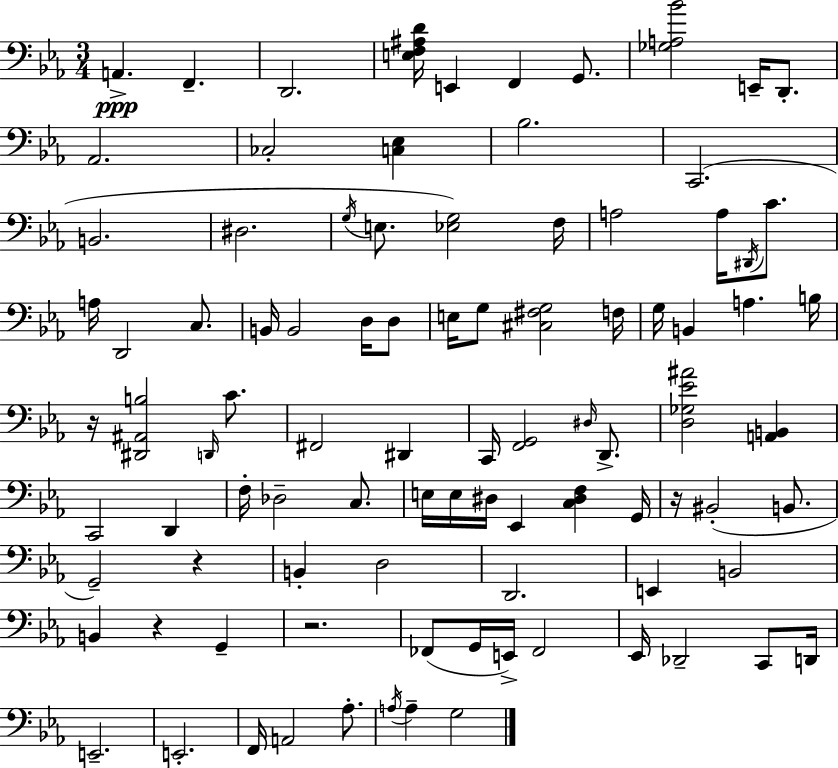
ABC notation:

X:1
T:
M:3/4
L:1/8
K:Cm clef=bass
!ppp!!accent!=A,,3 !tenuto!F,,3 | D,,6 | [=E,F,^A,D]/2 =E,,2 F,,2 G,,3/2 | [_G,=A,B]4 !tenuto!=E,,/2 .D,,3/2 |
A,,6 | ._C,4 [=C,E,]2 | B,6 | (C,,6 |
=B,,6 | ^D,6 | {/G,/2} =E,3/2 [_E,G,]4) F,/2 | =A,4 =A,/2 {/^D,,/2} C3/2 |
=A,/2 D,,4 C,3/2 | =B,,/2 =B,,4 D,/2 D, | =E,/2 G, [^C,^F,G,]4 =F,/2 | G,/2 =B,,2 =A,3 =B,/2 |
z/2 [^D,,^A,,=B,]4 {=D,,/2} C3/2 | ^F,,4 ^D,,2 | C,,/2 [F,,G,,]4 {^D,/2} !accent!=D,,3/2 | [D,_G,E^A]4 [=A,,=B,,]2 |
C,,4 D,,2 | .F,/2 !tenuto!_D,4 C,3/2 | =E,/2 =E,/2 ^D,/2 _E,,2 [C,^D,F,]2 G,,/2 | z/2 (.^B,,4 =B,,3/2 |
!tenuto!G,,4) z2 | .=B,,2 D,4 | D,,6 | =E,,2 =B,,4 |
=B,,2 z2 !tenuto!G,,2 | z6 | (_F,, G,,/2 !accent!=E,,/2) _F,,4 | E,,/2 !tenuto!_D,,4 C,, =D,,/2 |
!tenuto!=E,,6 | .=E,,6 | F,,/2 =A,,4 ._A,3/2 | {/=A,/2} !tenuto!=A,2 G,4 |]